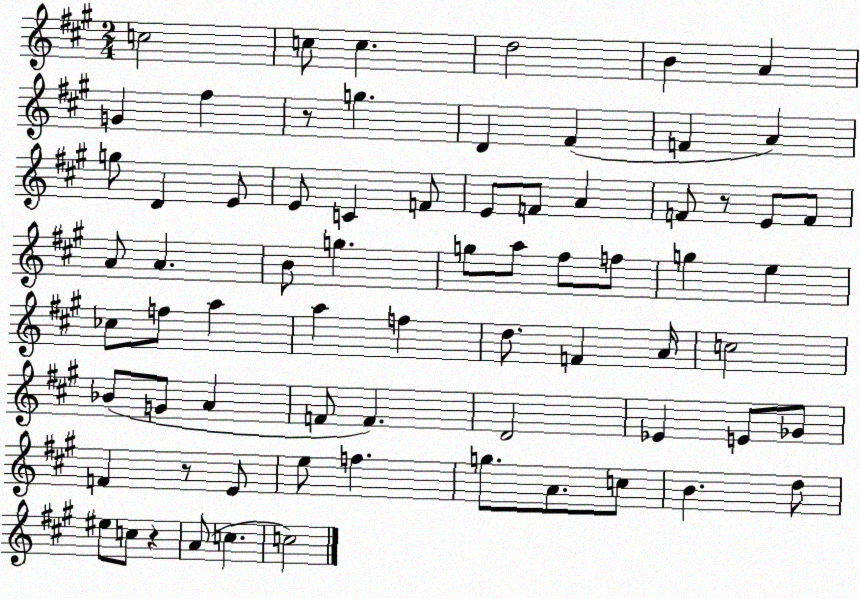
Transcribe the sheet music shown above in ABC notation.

X:1
T:
M:2/4
L:1/8
K:A
=c4 | =c =c3 | d4 | B2 A2 |
=G2 f2 | z =g3 | D2 (F2 | =F2 A2) |
=g D2 E | E =C2 =F | E =F A2 | =F z E =F |
A A3 | B =g3 | =g a f =f | =g2 e2 |
_c =f a2 | a2 =f2 | d3/2 =F2 A/2 | =c4 |
(_B =G A2 | =F =F3) | D4 | _E2 =E _G |
=F2 z E | e =f3 | =g3/2 A3/2 =c | B3 d |
^e =c z2 | (A =c3 | =c4) |]